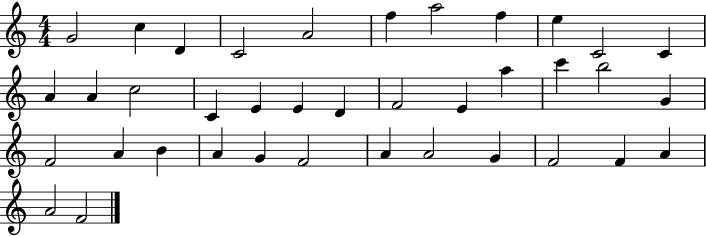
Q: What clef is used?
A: treble